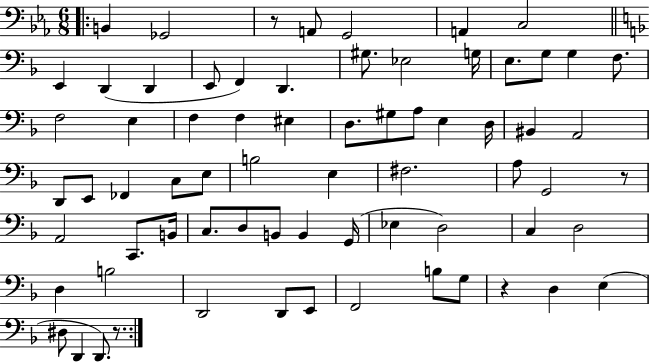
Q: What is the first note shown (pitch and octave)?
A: B2